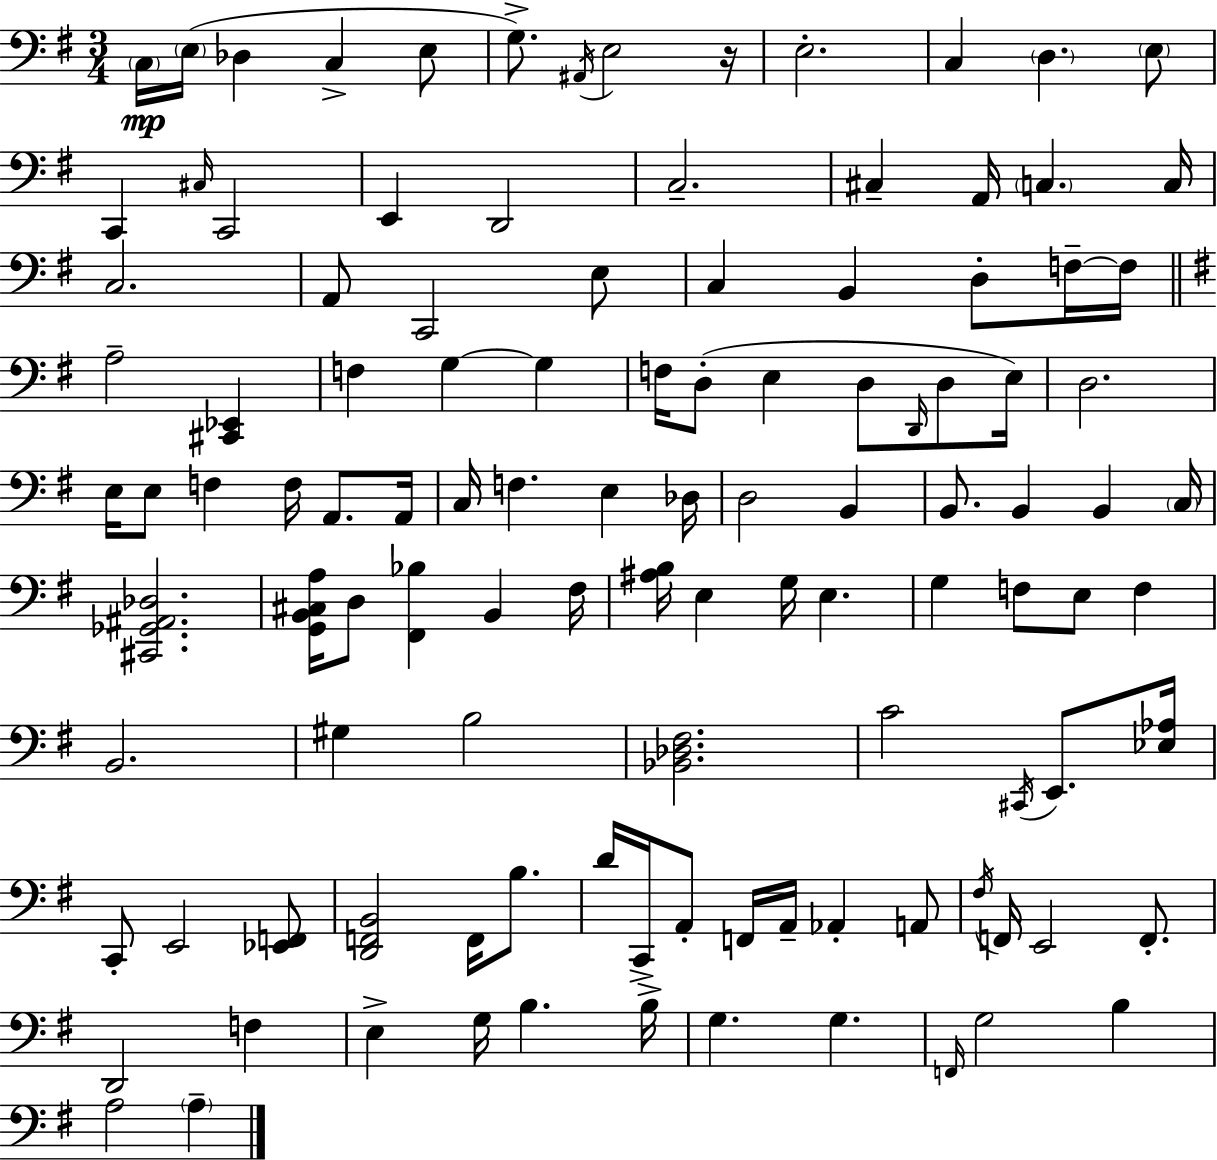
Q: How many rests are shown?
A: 1